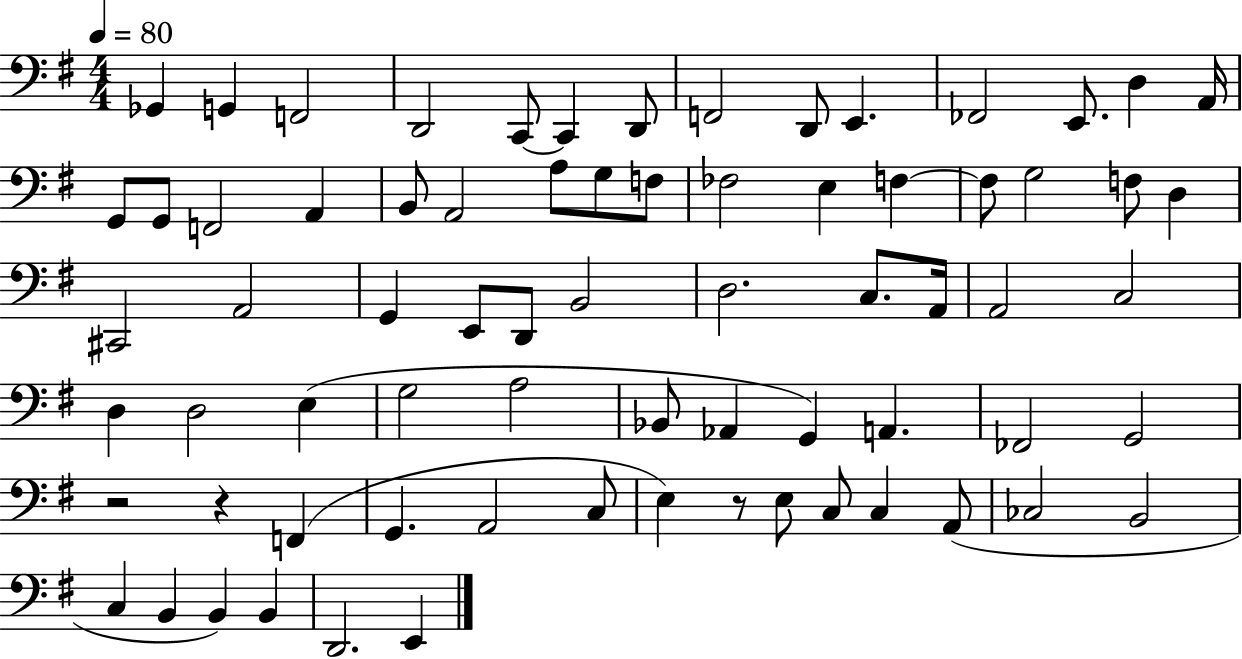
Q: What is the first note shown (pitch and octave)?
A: Gb2